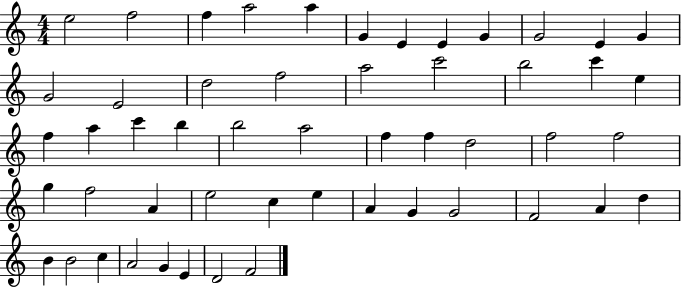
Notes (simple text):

E5/h F5/h F5/q A5/h A5/q G4/q E4/q E4/q G4/q G4/h E4/q G4/q G4/h E4/h D5/h F5/h A5/h C6/h B5/h C6/q E5/q F5/q A5/q C6/q B5/q B5/h A5/h F5/q F5/q D5/h F5/h F5/h G5/q F5/h A4/q E5/h C5/q E5/q A4/q G4/q G4/h F4/h A4/q D5/q B4/q B4/h C5/q A4/h G4/q E4/q D4/h F4/h